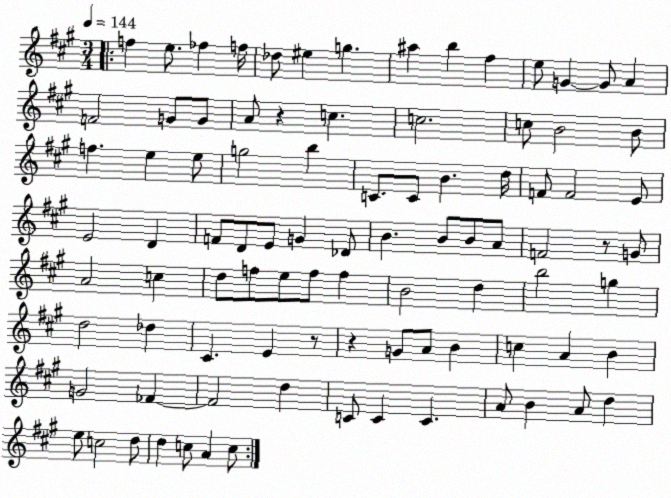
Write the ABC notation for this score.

X:1
T:
M:3/4
L:1/8
Q:1/4=144
K:A
|: =f2 e3/2 _f2 =f/2 | _d ^e2 =g3 | ^a2 b2 f2 | e =G2- =G A2 |
=F4 =G =G | A z2 =c3 | =c6 | =c B4 B |
=f3 e2 e | =g4 b2 | =C3/2 =C B3 d/2 | =F =F4 E |
E4 D2 | =F D E =G2 _D | B3 B B A | =F4 z =G |
A4 =c2 | d =f e =f =f2 | B4 d2 | b4 =g2 |
d4 _d2 | C3 E2 z | z2 =G A B2 | =c2 A2 B2 |
=G4 _F2- | _F4 d2 | =C =C2 =C3 | A B2 A d2 |
e =c4 d | d2 =c A2 =c :|